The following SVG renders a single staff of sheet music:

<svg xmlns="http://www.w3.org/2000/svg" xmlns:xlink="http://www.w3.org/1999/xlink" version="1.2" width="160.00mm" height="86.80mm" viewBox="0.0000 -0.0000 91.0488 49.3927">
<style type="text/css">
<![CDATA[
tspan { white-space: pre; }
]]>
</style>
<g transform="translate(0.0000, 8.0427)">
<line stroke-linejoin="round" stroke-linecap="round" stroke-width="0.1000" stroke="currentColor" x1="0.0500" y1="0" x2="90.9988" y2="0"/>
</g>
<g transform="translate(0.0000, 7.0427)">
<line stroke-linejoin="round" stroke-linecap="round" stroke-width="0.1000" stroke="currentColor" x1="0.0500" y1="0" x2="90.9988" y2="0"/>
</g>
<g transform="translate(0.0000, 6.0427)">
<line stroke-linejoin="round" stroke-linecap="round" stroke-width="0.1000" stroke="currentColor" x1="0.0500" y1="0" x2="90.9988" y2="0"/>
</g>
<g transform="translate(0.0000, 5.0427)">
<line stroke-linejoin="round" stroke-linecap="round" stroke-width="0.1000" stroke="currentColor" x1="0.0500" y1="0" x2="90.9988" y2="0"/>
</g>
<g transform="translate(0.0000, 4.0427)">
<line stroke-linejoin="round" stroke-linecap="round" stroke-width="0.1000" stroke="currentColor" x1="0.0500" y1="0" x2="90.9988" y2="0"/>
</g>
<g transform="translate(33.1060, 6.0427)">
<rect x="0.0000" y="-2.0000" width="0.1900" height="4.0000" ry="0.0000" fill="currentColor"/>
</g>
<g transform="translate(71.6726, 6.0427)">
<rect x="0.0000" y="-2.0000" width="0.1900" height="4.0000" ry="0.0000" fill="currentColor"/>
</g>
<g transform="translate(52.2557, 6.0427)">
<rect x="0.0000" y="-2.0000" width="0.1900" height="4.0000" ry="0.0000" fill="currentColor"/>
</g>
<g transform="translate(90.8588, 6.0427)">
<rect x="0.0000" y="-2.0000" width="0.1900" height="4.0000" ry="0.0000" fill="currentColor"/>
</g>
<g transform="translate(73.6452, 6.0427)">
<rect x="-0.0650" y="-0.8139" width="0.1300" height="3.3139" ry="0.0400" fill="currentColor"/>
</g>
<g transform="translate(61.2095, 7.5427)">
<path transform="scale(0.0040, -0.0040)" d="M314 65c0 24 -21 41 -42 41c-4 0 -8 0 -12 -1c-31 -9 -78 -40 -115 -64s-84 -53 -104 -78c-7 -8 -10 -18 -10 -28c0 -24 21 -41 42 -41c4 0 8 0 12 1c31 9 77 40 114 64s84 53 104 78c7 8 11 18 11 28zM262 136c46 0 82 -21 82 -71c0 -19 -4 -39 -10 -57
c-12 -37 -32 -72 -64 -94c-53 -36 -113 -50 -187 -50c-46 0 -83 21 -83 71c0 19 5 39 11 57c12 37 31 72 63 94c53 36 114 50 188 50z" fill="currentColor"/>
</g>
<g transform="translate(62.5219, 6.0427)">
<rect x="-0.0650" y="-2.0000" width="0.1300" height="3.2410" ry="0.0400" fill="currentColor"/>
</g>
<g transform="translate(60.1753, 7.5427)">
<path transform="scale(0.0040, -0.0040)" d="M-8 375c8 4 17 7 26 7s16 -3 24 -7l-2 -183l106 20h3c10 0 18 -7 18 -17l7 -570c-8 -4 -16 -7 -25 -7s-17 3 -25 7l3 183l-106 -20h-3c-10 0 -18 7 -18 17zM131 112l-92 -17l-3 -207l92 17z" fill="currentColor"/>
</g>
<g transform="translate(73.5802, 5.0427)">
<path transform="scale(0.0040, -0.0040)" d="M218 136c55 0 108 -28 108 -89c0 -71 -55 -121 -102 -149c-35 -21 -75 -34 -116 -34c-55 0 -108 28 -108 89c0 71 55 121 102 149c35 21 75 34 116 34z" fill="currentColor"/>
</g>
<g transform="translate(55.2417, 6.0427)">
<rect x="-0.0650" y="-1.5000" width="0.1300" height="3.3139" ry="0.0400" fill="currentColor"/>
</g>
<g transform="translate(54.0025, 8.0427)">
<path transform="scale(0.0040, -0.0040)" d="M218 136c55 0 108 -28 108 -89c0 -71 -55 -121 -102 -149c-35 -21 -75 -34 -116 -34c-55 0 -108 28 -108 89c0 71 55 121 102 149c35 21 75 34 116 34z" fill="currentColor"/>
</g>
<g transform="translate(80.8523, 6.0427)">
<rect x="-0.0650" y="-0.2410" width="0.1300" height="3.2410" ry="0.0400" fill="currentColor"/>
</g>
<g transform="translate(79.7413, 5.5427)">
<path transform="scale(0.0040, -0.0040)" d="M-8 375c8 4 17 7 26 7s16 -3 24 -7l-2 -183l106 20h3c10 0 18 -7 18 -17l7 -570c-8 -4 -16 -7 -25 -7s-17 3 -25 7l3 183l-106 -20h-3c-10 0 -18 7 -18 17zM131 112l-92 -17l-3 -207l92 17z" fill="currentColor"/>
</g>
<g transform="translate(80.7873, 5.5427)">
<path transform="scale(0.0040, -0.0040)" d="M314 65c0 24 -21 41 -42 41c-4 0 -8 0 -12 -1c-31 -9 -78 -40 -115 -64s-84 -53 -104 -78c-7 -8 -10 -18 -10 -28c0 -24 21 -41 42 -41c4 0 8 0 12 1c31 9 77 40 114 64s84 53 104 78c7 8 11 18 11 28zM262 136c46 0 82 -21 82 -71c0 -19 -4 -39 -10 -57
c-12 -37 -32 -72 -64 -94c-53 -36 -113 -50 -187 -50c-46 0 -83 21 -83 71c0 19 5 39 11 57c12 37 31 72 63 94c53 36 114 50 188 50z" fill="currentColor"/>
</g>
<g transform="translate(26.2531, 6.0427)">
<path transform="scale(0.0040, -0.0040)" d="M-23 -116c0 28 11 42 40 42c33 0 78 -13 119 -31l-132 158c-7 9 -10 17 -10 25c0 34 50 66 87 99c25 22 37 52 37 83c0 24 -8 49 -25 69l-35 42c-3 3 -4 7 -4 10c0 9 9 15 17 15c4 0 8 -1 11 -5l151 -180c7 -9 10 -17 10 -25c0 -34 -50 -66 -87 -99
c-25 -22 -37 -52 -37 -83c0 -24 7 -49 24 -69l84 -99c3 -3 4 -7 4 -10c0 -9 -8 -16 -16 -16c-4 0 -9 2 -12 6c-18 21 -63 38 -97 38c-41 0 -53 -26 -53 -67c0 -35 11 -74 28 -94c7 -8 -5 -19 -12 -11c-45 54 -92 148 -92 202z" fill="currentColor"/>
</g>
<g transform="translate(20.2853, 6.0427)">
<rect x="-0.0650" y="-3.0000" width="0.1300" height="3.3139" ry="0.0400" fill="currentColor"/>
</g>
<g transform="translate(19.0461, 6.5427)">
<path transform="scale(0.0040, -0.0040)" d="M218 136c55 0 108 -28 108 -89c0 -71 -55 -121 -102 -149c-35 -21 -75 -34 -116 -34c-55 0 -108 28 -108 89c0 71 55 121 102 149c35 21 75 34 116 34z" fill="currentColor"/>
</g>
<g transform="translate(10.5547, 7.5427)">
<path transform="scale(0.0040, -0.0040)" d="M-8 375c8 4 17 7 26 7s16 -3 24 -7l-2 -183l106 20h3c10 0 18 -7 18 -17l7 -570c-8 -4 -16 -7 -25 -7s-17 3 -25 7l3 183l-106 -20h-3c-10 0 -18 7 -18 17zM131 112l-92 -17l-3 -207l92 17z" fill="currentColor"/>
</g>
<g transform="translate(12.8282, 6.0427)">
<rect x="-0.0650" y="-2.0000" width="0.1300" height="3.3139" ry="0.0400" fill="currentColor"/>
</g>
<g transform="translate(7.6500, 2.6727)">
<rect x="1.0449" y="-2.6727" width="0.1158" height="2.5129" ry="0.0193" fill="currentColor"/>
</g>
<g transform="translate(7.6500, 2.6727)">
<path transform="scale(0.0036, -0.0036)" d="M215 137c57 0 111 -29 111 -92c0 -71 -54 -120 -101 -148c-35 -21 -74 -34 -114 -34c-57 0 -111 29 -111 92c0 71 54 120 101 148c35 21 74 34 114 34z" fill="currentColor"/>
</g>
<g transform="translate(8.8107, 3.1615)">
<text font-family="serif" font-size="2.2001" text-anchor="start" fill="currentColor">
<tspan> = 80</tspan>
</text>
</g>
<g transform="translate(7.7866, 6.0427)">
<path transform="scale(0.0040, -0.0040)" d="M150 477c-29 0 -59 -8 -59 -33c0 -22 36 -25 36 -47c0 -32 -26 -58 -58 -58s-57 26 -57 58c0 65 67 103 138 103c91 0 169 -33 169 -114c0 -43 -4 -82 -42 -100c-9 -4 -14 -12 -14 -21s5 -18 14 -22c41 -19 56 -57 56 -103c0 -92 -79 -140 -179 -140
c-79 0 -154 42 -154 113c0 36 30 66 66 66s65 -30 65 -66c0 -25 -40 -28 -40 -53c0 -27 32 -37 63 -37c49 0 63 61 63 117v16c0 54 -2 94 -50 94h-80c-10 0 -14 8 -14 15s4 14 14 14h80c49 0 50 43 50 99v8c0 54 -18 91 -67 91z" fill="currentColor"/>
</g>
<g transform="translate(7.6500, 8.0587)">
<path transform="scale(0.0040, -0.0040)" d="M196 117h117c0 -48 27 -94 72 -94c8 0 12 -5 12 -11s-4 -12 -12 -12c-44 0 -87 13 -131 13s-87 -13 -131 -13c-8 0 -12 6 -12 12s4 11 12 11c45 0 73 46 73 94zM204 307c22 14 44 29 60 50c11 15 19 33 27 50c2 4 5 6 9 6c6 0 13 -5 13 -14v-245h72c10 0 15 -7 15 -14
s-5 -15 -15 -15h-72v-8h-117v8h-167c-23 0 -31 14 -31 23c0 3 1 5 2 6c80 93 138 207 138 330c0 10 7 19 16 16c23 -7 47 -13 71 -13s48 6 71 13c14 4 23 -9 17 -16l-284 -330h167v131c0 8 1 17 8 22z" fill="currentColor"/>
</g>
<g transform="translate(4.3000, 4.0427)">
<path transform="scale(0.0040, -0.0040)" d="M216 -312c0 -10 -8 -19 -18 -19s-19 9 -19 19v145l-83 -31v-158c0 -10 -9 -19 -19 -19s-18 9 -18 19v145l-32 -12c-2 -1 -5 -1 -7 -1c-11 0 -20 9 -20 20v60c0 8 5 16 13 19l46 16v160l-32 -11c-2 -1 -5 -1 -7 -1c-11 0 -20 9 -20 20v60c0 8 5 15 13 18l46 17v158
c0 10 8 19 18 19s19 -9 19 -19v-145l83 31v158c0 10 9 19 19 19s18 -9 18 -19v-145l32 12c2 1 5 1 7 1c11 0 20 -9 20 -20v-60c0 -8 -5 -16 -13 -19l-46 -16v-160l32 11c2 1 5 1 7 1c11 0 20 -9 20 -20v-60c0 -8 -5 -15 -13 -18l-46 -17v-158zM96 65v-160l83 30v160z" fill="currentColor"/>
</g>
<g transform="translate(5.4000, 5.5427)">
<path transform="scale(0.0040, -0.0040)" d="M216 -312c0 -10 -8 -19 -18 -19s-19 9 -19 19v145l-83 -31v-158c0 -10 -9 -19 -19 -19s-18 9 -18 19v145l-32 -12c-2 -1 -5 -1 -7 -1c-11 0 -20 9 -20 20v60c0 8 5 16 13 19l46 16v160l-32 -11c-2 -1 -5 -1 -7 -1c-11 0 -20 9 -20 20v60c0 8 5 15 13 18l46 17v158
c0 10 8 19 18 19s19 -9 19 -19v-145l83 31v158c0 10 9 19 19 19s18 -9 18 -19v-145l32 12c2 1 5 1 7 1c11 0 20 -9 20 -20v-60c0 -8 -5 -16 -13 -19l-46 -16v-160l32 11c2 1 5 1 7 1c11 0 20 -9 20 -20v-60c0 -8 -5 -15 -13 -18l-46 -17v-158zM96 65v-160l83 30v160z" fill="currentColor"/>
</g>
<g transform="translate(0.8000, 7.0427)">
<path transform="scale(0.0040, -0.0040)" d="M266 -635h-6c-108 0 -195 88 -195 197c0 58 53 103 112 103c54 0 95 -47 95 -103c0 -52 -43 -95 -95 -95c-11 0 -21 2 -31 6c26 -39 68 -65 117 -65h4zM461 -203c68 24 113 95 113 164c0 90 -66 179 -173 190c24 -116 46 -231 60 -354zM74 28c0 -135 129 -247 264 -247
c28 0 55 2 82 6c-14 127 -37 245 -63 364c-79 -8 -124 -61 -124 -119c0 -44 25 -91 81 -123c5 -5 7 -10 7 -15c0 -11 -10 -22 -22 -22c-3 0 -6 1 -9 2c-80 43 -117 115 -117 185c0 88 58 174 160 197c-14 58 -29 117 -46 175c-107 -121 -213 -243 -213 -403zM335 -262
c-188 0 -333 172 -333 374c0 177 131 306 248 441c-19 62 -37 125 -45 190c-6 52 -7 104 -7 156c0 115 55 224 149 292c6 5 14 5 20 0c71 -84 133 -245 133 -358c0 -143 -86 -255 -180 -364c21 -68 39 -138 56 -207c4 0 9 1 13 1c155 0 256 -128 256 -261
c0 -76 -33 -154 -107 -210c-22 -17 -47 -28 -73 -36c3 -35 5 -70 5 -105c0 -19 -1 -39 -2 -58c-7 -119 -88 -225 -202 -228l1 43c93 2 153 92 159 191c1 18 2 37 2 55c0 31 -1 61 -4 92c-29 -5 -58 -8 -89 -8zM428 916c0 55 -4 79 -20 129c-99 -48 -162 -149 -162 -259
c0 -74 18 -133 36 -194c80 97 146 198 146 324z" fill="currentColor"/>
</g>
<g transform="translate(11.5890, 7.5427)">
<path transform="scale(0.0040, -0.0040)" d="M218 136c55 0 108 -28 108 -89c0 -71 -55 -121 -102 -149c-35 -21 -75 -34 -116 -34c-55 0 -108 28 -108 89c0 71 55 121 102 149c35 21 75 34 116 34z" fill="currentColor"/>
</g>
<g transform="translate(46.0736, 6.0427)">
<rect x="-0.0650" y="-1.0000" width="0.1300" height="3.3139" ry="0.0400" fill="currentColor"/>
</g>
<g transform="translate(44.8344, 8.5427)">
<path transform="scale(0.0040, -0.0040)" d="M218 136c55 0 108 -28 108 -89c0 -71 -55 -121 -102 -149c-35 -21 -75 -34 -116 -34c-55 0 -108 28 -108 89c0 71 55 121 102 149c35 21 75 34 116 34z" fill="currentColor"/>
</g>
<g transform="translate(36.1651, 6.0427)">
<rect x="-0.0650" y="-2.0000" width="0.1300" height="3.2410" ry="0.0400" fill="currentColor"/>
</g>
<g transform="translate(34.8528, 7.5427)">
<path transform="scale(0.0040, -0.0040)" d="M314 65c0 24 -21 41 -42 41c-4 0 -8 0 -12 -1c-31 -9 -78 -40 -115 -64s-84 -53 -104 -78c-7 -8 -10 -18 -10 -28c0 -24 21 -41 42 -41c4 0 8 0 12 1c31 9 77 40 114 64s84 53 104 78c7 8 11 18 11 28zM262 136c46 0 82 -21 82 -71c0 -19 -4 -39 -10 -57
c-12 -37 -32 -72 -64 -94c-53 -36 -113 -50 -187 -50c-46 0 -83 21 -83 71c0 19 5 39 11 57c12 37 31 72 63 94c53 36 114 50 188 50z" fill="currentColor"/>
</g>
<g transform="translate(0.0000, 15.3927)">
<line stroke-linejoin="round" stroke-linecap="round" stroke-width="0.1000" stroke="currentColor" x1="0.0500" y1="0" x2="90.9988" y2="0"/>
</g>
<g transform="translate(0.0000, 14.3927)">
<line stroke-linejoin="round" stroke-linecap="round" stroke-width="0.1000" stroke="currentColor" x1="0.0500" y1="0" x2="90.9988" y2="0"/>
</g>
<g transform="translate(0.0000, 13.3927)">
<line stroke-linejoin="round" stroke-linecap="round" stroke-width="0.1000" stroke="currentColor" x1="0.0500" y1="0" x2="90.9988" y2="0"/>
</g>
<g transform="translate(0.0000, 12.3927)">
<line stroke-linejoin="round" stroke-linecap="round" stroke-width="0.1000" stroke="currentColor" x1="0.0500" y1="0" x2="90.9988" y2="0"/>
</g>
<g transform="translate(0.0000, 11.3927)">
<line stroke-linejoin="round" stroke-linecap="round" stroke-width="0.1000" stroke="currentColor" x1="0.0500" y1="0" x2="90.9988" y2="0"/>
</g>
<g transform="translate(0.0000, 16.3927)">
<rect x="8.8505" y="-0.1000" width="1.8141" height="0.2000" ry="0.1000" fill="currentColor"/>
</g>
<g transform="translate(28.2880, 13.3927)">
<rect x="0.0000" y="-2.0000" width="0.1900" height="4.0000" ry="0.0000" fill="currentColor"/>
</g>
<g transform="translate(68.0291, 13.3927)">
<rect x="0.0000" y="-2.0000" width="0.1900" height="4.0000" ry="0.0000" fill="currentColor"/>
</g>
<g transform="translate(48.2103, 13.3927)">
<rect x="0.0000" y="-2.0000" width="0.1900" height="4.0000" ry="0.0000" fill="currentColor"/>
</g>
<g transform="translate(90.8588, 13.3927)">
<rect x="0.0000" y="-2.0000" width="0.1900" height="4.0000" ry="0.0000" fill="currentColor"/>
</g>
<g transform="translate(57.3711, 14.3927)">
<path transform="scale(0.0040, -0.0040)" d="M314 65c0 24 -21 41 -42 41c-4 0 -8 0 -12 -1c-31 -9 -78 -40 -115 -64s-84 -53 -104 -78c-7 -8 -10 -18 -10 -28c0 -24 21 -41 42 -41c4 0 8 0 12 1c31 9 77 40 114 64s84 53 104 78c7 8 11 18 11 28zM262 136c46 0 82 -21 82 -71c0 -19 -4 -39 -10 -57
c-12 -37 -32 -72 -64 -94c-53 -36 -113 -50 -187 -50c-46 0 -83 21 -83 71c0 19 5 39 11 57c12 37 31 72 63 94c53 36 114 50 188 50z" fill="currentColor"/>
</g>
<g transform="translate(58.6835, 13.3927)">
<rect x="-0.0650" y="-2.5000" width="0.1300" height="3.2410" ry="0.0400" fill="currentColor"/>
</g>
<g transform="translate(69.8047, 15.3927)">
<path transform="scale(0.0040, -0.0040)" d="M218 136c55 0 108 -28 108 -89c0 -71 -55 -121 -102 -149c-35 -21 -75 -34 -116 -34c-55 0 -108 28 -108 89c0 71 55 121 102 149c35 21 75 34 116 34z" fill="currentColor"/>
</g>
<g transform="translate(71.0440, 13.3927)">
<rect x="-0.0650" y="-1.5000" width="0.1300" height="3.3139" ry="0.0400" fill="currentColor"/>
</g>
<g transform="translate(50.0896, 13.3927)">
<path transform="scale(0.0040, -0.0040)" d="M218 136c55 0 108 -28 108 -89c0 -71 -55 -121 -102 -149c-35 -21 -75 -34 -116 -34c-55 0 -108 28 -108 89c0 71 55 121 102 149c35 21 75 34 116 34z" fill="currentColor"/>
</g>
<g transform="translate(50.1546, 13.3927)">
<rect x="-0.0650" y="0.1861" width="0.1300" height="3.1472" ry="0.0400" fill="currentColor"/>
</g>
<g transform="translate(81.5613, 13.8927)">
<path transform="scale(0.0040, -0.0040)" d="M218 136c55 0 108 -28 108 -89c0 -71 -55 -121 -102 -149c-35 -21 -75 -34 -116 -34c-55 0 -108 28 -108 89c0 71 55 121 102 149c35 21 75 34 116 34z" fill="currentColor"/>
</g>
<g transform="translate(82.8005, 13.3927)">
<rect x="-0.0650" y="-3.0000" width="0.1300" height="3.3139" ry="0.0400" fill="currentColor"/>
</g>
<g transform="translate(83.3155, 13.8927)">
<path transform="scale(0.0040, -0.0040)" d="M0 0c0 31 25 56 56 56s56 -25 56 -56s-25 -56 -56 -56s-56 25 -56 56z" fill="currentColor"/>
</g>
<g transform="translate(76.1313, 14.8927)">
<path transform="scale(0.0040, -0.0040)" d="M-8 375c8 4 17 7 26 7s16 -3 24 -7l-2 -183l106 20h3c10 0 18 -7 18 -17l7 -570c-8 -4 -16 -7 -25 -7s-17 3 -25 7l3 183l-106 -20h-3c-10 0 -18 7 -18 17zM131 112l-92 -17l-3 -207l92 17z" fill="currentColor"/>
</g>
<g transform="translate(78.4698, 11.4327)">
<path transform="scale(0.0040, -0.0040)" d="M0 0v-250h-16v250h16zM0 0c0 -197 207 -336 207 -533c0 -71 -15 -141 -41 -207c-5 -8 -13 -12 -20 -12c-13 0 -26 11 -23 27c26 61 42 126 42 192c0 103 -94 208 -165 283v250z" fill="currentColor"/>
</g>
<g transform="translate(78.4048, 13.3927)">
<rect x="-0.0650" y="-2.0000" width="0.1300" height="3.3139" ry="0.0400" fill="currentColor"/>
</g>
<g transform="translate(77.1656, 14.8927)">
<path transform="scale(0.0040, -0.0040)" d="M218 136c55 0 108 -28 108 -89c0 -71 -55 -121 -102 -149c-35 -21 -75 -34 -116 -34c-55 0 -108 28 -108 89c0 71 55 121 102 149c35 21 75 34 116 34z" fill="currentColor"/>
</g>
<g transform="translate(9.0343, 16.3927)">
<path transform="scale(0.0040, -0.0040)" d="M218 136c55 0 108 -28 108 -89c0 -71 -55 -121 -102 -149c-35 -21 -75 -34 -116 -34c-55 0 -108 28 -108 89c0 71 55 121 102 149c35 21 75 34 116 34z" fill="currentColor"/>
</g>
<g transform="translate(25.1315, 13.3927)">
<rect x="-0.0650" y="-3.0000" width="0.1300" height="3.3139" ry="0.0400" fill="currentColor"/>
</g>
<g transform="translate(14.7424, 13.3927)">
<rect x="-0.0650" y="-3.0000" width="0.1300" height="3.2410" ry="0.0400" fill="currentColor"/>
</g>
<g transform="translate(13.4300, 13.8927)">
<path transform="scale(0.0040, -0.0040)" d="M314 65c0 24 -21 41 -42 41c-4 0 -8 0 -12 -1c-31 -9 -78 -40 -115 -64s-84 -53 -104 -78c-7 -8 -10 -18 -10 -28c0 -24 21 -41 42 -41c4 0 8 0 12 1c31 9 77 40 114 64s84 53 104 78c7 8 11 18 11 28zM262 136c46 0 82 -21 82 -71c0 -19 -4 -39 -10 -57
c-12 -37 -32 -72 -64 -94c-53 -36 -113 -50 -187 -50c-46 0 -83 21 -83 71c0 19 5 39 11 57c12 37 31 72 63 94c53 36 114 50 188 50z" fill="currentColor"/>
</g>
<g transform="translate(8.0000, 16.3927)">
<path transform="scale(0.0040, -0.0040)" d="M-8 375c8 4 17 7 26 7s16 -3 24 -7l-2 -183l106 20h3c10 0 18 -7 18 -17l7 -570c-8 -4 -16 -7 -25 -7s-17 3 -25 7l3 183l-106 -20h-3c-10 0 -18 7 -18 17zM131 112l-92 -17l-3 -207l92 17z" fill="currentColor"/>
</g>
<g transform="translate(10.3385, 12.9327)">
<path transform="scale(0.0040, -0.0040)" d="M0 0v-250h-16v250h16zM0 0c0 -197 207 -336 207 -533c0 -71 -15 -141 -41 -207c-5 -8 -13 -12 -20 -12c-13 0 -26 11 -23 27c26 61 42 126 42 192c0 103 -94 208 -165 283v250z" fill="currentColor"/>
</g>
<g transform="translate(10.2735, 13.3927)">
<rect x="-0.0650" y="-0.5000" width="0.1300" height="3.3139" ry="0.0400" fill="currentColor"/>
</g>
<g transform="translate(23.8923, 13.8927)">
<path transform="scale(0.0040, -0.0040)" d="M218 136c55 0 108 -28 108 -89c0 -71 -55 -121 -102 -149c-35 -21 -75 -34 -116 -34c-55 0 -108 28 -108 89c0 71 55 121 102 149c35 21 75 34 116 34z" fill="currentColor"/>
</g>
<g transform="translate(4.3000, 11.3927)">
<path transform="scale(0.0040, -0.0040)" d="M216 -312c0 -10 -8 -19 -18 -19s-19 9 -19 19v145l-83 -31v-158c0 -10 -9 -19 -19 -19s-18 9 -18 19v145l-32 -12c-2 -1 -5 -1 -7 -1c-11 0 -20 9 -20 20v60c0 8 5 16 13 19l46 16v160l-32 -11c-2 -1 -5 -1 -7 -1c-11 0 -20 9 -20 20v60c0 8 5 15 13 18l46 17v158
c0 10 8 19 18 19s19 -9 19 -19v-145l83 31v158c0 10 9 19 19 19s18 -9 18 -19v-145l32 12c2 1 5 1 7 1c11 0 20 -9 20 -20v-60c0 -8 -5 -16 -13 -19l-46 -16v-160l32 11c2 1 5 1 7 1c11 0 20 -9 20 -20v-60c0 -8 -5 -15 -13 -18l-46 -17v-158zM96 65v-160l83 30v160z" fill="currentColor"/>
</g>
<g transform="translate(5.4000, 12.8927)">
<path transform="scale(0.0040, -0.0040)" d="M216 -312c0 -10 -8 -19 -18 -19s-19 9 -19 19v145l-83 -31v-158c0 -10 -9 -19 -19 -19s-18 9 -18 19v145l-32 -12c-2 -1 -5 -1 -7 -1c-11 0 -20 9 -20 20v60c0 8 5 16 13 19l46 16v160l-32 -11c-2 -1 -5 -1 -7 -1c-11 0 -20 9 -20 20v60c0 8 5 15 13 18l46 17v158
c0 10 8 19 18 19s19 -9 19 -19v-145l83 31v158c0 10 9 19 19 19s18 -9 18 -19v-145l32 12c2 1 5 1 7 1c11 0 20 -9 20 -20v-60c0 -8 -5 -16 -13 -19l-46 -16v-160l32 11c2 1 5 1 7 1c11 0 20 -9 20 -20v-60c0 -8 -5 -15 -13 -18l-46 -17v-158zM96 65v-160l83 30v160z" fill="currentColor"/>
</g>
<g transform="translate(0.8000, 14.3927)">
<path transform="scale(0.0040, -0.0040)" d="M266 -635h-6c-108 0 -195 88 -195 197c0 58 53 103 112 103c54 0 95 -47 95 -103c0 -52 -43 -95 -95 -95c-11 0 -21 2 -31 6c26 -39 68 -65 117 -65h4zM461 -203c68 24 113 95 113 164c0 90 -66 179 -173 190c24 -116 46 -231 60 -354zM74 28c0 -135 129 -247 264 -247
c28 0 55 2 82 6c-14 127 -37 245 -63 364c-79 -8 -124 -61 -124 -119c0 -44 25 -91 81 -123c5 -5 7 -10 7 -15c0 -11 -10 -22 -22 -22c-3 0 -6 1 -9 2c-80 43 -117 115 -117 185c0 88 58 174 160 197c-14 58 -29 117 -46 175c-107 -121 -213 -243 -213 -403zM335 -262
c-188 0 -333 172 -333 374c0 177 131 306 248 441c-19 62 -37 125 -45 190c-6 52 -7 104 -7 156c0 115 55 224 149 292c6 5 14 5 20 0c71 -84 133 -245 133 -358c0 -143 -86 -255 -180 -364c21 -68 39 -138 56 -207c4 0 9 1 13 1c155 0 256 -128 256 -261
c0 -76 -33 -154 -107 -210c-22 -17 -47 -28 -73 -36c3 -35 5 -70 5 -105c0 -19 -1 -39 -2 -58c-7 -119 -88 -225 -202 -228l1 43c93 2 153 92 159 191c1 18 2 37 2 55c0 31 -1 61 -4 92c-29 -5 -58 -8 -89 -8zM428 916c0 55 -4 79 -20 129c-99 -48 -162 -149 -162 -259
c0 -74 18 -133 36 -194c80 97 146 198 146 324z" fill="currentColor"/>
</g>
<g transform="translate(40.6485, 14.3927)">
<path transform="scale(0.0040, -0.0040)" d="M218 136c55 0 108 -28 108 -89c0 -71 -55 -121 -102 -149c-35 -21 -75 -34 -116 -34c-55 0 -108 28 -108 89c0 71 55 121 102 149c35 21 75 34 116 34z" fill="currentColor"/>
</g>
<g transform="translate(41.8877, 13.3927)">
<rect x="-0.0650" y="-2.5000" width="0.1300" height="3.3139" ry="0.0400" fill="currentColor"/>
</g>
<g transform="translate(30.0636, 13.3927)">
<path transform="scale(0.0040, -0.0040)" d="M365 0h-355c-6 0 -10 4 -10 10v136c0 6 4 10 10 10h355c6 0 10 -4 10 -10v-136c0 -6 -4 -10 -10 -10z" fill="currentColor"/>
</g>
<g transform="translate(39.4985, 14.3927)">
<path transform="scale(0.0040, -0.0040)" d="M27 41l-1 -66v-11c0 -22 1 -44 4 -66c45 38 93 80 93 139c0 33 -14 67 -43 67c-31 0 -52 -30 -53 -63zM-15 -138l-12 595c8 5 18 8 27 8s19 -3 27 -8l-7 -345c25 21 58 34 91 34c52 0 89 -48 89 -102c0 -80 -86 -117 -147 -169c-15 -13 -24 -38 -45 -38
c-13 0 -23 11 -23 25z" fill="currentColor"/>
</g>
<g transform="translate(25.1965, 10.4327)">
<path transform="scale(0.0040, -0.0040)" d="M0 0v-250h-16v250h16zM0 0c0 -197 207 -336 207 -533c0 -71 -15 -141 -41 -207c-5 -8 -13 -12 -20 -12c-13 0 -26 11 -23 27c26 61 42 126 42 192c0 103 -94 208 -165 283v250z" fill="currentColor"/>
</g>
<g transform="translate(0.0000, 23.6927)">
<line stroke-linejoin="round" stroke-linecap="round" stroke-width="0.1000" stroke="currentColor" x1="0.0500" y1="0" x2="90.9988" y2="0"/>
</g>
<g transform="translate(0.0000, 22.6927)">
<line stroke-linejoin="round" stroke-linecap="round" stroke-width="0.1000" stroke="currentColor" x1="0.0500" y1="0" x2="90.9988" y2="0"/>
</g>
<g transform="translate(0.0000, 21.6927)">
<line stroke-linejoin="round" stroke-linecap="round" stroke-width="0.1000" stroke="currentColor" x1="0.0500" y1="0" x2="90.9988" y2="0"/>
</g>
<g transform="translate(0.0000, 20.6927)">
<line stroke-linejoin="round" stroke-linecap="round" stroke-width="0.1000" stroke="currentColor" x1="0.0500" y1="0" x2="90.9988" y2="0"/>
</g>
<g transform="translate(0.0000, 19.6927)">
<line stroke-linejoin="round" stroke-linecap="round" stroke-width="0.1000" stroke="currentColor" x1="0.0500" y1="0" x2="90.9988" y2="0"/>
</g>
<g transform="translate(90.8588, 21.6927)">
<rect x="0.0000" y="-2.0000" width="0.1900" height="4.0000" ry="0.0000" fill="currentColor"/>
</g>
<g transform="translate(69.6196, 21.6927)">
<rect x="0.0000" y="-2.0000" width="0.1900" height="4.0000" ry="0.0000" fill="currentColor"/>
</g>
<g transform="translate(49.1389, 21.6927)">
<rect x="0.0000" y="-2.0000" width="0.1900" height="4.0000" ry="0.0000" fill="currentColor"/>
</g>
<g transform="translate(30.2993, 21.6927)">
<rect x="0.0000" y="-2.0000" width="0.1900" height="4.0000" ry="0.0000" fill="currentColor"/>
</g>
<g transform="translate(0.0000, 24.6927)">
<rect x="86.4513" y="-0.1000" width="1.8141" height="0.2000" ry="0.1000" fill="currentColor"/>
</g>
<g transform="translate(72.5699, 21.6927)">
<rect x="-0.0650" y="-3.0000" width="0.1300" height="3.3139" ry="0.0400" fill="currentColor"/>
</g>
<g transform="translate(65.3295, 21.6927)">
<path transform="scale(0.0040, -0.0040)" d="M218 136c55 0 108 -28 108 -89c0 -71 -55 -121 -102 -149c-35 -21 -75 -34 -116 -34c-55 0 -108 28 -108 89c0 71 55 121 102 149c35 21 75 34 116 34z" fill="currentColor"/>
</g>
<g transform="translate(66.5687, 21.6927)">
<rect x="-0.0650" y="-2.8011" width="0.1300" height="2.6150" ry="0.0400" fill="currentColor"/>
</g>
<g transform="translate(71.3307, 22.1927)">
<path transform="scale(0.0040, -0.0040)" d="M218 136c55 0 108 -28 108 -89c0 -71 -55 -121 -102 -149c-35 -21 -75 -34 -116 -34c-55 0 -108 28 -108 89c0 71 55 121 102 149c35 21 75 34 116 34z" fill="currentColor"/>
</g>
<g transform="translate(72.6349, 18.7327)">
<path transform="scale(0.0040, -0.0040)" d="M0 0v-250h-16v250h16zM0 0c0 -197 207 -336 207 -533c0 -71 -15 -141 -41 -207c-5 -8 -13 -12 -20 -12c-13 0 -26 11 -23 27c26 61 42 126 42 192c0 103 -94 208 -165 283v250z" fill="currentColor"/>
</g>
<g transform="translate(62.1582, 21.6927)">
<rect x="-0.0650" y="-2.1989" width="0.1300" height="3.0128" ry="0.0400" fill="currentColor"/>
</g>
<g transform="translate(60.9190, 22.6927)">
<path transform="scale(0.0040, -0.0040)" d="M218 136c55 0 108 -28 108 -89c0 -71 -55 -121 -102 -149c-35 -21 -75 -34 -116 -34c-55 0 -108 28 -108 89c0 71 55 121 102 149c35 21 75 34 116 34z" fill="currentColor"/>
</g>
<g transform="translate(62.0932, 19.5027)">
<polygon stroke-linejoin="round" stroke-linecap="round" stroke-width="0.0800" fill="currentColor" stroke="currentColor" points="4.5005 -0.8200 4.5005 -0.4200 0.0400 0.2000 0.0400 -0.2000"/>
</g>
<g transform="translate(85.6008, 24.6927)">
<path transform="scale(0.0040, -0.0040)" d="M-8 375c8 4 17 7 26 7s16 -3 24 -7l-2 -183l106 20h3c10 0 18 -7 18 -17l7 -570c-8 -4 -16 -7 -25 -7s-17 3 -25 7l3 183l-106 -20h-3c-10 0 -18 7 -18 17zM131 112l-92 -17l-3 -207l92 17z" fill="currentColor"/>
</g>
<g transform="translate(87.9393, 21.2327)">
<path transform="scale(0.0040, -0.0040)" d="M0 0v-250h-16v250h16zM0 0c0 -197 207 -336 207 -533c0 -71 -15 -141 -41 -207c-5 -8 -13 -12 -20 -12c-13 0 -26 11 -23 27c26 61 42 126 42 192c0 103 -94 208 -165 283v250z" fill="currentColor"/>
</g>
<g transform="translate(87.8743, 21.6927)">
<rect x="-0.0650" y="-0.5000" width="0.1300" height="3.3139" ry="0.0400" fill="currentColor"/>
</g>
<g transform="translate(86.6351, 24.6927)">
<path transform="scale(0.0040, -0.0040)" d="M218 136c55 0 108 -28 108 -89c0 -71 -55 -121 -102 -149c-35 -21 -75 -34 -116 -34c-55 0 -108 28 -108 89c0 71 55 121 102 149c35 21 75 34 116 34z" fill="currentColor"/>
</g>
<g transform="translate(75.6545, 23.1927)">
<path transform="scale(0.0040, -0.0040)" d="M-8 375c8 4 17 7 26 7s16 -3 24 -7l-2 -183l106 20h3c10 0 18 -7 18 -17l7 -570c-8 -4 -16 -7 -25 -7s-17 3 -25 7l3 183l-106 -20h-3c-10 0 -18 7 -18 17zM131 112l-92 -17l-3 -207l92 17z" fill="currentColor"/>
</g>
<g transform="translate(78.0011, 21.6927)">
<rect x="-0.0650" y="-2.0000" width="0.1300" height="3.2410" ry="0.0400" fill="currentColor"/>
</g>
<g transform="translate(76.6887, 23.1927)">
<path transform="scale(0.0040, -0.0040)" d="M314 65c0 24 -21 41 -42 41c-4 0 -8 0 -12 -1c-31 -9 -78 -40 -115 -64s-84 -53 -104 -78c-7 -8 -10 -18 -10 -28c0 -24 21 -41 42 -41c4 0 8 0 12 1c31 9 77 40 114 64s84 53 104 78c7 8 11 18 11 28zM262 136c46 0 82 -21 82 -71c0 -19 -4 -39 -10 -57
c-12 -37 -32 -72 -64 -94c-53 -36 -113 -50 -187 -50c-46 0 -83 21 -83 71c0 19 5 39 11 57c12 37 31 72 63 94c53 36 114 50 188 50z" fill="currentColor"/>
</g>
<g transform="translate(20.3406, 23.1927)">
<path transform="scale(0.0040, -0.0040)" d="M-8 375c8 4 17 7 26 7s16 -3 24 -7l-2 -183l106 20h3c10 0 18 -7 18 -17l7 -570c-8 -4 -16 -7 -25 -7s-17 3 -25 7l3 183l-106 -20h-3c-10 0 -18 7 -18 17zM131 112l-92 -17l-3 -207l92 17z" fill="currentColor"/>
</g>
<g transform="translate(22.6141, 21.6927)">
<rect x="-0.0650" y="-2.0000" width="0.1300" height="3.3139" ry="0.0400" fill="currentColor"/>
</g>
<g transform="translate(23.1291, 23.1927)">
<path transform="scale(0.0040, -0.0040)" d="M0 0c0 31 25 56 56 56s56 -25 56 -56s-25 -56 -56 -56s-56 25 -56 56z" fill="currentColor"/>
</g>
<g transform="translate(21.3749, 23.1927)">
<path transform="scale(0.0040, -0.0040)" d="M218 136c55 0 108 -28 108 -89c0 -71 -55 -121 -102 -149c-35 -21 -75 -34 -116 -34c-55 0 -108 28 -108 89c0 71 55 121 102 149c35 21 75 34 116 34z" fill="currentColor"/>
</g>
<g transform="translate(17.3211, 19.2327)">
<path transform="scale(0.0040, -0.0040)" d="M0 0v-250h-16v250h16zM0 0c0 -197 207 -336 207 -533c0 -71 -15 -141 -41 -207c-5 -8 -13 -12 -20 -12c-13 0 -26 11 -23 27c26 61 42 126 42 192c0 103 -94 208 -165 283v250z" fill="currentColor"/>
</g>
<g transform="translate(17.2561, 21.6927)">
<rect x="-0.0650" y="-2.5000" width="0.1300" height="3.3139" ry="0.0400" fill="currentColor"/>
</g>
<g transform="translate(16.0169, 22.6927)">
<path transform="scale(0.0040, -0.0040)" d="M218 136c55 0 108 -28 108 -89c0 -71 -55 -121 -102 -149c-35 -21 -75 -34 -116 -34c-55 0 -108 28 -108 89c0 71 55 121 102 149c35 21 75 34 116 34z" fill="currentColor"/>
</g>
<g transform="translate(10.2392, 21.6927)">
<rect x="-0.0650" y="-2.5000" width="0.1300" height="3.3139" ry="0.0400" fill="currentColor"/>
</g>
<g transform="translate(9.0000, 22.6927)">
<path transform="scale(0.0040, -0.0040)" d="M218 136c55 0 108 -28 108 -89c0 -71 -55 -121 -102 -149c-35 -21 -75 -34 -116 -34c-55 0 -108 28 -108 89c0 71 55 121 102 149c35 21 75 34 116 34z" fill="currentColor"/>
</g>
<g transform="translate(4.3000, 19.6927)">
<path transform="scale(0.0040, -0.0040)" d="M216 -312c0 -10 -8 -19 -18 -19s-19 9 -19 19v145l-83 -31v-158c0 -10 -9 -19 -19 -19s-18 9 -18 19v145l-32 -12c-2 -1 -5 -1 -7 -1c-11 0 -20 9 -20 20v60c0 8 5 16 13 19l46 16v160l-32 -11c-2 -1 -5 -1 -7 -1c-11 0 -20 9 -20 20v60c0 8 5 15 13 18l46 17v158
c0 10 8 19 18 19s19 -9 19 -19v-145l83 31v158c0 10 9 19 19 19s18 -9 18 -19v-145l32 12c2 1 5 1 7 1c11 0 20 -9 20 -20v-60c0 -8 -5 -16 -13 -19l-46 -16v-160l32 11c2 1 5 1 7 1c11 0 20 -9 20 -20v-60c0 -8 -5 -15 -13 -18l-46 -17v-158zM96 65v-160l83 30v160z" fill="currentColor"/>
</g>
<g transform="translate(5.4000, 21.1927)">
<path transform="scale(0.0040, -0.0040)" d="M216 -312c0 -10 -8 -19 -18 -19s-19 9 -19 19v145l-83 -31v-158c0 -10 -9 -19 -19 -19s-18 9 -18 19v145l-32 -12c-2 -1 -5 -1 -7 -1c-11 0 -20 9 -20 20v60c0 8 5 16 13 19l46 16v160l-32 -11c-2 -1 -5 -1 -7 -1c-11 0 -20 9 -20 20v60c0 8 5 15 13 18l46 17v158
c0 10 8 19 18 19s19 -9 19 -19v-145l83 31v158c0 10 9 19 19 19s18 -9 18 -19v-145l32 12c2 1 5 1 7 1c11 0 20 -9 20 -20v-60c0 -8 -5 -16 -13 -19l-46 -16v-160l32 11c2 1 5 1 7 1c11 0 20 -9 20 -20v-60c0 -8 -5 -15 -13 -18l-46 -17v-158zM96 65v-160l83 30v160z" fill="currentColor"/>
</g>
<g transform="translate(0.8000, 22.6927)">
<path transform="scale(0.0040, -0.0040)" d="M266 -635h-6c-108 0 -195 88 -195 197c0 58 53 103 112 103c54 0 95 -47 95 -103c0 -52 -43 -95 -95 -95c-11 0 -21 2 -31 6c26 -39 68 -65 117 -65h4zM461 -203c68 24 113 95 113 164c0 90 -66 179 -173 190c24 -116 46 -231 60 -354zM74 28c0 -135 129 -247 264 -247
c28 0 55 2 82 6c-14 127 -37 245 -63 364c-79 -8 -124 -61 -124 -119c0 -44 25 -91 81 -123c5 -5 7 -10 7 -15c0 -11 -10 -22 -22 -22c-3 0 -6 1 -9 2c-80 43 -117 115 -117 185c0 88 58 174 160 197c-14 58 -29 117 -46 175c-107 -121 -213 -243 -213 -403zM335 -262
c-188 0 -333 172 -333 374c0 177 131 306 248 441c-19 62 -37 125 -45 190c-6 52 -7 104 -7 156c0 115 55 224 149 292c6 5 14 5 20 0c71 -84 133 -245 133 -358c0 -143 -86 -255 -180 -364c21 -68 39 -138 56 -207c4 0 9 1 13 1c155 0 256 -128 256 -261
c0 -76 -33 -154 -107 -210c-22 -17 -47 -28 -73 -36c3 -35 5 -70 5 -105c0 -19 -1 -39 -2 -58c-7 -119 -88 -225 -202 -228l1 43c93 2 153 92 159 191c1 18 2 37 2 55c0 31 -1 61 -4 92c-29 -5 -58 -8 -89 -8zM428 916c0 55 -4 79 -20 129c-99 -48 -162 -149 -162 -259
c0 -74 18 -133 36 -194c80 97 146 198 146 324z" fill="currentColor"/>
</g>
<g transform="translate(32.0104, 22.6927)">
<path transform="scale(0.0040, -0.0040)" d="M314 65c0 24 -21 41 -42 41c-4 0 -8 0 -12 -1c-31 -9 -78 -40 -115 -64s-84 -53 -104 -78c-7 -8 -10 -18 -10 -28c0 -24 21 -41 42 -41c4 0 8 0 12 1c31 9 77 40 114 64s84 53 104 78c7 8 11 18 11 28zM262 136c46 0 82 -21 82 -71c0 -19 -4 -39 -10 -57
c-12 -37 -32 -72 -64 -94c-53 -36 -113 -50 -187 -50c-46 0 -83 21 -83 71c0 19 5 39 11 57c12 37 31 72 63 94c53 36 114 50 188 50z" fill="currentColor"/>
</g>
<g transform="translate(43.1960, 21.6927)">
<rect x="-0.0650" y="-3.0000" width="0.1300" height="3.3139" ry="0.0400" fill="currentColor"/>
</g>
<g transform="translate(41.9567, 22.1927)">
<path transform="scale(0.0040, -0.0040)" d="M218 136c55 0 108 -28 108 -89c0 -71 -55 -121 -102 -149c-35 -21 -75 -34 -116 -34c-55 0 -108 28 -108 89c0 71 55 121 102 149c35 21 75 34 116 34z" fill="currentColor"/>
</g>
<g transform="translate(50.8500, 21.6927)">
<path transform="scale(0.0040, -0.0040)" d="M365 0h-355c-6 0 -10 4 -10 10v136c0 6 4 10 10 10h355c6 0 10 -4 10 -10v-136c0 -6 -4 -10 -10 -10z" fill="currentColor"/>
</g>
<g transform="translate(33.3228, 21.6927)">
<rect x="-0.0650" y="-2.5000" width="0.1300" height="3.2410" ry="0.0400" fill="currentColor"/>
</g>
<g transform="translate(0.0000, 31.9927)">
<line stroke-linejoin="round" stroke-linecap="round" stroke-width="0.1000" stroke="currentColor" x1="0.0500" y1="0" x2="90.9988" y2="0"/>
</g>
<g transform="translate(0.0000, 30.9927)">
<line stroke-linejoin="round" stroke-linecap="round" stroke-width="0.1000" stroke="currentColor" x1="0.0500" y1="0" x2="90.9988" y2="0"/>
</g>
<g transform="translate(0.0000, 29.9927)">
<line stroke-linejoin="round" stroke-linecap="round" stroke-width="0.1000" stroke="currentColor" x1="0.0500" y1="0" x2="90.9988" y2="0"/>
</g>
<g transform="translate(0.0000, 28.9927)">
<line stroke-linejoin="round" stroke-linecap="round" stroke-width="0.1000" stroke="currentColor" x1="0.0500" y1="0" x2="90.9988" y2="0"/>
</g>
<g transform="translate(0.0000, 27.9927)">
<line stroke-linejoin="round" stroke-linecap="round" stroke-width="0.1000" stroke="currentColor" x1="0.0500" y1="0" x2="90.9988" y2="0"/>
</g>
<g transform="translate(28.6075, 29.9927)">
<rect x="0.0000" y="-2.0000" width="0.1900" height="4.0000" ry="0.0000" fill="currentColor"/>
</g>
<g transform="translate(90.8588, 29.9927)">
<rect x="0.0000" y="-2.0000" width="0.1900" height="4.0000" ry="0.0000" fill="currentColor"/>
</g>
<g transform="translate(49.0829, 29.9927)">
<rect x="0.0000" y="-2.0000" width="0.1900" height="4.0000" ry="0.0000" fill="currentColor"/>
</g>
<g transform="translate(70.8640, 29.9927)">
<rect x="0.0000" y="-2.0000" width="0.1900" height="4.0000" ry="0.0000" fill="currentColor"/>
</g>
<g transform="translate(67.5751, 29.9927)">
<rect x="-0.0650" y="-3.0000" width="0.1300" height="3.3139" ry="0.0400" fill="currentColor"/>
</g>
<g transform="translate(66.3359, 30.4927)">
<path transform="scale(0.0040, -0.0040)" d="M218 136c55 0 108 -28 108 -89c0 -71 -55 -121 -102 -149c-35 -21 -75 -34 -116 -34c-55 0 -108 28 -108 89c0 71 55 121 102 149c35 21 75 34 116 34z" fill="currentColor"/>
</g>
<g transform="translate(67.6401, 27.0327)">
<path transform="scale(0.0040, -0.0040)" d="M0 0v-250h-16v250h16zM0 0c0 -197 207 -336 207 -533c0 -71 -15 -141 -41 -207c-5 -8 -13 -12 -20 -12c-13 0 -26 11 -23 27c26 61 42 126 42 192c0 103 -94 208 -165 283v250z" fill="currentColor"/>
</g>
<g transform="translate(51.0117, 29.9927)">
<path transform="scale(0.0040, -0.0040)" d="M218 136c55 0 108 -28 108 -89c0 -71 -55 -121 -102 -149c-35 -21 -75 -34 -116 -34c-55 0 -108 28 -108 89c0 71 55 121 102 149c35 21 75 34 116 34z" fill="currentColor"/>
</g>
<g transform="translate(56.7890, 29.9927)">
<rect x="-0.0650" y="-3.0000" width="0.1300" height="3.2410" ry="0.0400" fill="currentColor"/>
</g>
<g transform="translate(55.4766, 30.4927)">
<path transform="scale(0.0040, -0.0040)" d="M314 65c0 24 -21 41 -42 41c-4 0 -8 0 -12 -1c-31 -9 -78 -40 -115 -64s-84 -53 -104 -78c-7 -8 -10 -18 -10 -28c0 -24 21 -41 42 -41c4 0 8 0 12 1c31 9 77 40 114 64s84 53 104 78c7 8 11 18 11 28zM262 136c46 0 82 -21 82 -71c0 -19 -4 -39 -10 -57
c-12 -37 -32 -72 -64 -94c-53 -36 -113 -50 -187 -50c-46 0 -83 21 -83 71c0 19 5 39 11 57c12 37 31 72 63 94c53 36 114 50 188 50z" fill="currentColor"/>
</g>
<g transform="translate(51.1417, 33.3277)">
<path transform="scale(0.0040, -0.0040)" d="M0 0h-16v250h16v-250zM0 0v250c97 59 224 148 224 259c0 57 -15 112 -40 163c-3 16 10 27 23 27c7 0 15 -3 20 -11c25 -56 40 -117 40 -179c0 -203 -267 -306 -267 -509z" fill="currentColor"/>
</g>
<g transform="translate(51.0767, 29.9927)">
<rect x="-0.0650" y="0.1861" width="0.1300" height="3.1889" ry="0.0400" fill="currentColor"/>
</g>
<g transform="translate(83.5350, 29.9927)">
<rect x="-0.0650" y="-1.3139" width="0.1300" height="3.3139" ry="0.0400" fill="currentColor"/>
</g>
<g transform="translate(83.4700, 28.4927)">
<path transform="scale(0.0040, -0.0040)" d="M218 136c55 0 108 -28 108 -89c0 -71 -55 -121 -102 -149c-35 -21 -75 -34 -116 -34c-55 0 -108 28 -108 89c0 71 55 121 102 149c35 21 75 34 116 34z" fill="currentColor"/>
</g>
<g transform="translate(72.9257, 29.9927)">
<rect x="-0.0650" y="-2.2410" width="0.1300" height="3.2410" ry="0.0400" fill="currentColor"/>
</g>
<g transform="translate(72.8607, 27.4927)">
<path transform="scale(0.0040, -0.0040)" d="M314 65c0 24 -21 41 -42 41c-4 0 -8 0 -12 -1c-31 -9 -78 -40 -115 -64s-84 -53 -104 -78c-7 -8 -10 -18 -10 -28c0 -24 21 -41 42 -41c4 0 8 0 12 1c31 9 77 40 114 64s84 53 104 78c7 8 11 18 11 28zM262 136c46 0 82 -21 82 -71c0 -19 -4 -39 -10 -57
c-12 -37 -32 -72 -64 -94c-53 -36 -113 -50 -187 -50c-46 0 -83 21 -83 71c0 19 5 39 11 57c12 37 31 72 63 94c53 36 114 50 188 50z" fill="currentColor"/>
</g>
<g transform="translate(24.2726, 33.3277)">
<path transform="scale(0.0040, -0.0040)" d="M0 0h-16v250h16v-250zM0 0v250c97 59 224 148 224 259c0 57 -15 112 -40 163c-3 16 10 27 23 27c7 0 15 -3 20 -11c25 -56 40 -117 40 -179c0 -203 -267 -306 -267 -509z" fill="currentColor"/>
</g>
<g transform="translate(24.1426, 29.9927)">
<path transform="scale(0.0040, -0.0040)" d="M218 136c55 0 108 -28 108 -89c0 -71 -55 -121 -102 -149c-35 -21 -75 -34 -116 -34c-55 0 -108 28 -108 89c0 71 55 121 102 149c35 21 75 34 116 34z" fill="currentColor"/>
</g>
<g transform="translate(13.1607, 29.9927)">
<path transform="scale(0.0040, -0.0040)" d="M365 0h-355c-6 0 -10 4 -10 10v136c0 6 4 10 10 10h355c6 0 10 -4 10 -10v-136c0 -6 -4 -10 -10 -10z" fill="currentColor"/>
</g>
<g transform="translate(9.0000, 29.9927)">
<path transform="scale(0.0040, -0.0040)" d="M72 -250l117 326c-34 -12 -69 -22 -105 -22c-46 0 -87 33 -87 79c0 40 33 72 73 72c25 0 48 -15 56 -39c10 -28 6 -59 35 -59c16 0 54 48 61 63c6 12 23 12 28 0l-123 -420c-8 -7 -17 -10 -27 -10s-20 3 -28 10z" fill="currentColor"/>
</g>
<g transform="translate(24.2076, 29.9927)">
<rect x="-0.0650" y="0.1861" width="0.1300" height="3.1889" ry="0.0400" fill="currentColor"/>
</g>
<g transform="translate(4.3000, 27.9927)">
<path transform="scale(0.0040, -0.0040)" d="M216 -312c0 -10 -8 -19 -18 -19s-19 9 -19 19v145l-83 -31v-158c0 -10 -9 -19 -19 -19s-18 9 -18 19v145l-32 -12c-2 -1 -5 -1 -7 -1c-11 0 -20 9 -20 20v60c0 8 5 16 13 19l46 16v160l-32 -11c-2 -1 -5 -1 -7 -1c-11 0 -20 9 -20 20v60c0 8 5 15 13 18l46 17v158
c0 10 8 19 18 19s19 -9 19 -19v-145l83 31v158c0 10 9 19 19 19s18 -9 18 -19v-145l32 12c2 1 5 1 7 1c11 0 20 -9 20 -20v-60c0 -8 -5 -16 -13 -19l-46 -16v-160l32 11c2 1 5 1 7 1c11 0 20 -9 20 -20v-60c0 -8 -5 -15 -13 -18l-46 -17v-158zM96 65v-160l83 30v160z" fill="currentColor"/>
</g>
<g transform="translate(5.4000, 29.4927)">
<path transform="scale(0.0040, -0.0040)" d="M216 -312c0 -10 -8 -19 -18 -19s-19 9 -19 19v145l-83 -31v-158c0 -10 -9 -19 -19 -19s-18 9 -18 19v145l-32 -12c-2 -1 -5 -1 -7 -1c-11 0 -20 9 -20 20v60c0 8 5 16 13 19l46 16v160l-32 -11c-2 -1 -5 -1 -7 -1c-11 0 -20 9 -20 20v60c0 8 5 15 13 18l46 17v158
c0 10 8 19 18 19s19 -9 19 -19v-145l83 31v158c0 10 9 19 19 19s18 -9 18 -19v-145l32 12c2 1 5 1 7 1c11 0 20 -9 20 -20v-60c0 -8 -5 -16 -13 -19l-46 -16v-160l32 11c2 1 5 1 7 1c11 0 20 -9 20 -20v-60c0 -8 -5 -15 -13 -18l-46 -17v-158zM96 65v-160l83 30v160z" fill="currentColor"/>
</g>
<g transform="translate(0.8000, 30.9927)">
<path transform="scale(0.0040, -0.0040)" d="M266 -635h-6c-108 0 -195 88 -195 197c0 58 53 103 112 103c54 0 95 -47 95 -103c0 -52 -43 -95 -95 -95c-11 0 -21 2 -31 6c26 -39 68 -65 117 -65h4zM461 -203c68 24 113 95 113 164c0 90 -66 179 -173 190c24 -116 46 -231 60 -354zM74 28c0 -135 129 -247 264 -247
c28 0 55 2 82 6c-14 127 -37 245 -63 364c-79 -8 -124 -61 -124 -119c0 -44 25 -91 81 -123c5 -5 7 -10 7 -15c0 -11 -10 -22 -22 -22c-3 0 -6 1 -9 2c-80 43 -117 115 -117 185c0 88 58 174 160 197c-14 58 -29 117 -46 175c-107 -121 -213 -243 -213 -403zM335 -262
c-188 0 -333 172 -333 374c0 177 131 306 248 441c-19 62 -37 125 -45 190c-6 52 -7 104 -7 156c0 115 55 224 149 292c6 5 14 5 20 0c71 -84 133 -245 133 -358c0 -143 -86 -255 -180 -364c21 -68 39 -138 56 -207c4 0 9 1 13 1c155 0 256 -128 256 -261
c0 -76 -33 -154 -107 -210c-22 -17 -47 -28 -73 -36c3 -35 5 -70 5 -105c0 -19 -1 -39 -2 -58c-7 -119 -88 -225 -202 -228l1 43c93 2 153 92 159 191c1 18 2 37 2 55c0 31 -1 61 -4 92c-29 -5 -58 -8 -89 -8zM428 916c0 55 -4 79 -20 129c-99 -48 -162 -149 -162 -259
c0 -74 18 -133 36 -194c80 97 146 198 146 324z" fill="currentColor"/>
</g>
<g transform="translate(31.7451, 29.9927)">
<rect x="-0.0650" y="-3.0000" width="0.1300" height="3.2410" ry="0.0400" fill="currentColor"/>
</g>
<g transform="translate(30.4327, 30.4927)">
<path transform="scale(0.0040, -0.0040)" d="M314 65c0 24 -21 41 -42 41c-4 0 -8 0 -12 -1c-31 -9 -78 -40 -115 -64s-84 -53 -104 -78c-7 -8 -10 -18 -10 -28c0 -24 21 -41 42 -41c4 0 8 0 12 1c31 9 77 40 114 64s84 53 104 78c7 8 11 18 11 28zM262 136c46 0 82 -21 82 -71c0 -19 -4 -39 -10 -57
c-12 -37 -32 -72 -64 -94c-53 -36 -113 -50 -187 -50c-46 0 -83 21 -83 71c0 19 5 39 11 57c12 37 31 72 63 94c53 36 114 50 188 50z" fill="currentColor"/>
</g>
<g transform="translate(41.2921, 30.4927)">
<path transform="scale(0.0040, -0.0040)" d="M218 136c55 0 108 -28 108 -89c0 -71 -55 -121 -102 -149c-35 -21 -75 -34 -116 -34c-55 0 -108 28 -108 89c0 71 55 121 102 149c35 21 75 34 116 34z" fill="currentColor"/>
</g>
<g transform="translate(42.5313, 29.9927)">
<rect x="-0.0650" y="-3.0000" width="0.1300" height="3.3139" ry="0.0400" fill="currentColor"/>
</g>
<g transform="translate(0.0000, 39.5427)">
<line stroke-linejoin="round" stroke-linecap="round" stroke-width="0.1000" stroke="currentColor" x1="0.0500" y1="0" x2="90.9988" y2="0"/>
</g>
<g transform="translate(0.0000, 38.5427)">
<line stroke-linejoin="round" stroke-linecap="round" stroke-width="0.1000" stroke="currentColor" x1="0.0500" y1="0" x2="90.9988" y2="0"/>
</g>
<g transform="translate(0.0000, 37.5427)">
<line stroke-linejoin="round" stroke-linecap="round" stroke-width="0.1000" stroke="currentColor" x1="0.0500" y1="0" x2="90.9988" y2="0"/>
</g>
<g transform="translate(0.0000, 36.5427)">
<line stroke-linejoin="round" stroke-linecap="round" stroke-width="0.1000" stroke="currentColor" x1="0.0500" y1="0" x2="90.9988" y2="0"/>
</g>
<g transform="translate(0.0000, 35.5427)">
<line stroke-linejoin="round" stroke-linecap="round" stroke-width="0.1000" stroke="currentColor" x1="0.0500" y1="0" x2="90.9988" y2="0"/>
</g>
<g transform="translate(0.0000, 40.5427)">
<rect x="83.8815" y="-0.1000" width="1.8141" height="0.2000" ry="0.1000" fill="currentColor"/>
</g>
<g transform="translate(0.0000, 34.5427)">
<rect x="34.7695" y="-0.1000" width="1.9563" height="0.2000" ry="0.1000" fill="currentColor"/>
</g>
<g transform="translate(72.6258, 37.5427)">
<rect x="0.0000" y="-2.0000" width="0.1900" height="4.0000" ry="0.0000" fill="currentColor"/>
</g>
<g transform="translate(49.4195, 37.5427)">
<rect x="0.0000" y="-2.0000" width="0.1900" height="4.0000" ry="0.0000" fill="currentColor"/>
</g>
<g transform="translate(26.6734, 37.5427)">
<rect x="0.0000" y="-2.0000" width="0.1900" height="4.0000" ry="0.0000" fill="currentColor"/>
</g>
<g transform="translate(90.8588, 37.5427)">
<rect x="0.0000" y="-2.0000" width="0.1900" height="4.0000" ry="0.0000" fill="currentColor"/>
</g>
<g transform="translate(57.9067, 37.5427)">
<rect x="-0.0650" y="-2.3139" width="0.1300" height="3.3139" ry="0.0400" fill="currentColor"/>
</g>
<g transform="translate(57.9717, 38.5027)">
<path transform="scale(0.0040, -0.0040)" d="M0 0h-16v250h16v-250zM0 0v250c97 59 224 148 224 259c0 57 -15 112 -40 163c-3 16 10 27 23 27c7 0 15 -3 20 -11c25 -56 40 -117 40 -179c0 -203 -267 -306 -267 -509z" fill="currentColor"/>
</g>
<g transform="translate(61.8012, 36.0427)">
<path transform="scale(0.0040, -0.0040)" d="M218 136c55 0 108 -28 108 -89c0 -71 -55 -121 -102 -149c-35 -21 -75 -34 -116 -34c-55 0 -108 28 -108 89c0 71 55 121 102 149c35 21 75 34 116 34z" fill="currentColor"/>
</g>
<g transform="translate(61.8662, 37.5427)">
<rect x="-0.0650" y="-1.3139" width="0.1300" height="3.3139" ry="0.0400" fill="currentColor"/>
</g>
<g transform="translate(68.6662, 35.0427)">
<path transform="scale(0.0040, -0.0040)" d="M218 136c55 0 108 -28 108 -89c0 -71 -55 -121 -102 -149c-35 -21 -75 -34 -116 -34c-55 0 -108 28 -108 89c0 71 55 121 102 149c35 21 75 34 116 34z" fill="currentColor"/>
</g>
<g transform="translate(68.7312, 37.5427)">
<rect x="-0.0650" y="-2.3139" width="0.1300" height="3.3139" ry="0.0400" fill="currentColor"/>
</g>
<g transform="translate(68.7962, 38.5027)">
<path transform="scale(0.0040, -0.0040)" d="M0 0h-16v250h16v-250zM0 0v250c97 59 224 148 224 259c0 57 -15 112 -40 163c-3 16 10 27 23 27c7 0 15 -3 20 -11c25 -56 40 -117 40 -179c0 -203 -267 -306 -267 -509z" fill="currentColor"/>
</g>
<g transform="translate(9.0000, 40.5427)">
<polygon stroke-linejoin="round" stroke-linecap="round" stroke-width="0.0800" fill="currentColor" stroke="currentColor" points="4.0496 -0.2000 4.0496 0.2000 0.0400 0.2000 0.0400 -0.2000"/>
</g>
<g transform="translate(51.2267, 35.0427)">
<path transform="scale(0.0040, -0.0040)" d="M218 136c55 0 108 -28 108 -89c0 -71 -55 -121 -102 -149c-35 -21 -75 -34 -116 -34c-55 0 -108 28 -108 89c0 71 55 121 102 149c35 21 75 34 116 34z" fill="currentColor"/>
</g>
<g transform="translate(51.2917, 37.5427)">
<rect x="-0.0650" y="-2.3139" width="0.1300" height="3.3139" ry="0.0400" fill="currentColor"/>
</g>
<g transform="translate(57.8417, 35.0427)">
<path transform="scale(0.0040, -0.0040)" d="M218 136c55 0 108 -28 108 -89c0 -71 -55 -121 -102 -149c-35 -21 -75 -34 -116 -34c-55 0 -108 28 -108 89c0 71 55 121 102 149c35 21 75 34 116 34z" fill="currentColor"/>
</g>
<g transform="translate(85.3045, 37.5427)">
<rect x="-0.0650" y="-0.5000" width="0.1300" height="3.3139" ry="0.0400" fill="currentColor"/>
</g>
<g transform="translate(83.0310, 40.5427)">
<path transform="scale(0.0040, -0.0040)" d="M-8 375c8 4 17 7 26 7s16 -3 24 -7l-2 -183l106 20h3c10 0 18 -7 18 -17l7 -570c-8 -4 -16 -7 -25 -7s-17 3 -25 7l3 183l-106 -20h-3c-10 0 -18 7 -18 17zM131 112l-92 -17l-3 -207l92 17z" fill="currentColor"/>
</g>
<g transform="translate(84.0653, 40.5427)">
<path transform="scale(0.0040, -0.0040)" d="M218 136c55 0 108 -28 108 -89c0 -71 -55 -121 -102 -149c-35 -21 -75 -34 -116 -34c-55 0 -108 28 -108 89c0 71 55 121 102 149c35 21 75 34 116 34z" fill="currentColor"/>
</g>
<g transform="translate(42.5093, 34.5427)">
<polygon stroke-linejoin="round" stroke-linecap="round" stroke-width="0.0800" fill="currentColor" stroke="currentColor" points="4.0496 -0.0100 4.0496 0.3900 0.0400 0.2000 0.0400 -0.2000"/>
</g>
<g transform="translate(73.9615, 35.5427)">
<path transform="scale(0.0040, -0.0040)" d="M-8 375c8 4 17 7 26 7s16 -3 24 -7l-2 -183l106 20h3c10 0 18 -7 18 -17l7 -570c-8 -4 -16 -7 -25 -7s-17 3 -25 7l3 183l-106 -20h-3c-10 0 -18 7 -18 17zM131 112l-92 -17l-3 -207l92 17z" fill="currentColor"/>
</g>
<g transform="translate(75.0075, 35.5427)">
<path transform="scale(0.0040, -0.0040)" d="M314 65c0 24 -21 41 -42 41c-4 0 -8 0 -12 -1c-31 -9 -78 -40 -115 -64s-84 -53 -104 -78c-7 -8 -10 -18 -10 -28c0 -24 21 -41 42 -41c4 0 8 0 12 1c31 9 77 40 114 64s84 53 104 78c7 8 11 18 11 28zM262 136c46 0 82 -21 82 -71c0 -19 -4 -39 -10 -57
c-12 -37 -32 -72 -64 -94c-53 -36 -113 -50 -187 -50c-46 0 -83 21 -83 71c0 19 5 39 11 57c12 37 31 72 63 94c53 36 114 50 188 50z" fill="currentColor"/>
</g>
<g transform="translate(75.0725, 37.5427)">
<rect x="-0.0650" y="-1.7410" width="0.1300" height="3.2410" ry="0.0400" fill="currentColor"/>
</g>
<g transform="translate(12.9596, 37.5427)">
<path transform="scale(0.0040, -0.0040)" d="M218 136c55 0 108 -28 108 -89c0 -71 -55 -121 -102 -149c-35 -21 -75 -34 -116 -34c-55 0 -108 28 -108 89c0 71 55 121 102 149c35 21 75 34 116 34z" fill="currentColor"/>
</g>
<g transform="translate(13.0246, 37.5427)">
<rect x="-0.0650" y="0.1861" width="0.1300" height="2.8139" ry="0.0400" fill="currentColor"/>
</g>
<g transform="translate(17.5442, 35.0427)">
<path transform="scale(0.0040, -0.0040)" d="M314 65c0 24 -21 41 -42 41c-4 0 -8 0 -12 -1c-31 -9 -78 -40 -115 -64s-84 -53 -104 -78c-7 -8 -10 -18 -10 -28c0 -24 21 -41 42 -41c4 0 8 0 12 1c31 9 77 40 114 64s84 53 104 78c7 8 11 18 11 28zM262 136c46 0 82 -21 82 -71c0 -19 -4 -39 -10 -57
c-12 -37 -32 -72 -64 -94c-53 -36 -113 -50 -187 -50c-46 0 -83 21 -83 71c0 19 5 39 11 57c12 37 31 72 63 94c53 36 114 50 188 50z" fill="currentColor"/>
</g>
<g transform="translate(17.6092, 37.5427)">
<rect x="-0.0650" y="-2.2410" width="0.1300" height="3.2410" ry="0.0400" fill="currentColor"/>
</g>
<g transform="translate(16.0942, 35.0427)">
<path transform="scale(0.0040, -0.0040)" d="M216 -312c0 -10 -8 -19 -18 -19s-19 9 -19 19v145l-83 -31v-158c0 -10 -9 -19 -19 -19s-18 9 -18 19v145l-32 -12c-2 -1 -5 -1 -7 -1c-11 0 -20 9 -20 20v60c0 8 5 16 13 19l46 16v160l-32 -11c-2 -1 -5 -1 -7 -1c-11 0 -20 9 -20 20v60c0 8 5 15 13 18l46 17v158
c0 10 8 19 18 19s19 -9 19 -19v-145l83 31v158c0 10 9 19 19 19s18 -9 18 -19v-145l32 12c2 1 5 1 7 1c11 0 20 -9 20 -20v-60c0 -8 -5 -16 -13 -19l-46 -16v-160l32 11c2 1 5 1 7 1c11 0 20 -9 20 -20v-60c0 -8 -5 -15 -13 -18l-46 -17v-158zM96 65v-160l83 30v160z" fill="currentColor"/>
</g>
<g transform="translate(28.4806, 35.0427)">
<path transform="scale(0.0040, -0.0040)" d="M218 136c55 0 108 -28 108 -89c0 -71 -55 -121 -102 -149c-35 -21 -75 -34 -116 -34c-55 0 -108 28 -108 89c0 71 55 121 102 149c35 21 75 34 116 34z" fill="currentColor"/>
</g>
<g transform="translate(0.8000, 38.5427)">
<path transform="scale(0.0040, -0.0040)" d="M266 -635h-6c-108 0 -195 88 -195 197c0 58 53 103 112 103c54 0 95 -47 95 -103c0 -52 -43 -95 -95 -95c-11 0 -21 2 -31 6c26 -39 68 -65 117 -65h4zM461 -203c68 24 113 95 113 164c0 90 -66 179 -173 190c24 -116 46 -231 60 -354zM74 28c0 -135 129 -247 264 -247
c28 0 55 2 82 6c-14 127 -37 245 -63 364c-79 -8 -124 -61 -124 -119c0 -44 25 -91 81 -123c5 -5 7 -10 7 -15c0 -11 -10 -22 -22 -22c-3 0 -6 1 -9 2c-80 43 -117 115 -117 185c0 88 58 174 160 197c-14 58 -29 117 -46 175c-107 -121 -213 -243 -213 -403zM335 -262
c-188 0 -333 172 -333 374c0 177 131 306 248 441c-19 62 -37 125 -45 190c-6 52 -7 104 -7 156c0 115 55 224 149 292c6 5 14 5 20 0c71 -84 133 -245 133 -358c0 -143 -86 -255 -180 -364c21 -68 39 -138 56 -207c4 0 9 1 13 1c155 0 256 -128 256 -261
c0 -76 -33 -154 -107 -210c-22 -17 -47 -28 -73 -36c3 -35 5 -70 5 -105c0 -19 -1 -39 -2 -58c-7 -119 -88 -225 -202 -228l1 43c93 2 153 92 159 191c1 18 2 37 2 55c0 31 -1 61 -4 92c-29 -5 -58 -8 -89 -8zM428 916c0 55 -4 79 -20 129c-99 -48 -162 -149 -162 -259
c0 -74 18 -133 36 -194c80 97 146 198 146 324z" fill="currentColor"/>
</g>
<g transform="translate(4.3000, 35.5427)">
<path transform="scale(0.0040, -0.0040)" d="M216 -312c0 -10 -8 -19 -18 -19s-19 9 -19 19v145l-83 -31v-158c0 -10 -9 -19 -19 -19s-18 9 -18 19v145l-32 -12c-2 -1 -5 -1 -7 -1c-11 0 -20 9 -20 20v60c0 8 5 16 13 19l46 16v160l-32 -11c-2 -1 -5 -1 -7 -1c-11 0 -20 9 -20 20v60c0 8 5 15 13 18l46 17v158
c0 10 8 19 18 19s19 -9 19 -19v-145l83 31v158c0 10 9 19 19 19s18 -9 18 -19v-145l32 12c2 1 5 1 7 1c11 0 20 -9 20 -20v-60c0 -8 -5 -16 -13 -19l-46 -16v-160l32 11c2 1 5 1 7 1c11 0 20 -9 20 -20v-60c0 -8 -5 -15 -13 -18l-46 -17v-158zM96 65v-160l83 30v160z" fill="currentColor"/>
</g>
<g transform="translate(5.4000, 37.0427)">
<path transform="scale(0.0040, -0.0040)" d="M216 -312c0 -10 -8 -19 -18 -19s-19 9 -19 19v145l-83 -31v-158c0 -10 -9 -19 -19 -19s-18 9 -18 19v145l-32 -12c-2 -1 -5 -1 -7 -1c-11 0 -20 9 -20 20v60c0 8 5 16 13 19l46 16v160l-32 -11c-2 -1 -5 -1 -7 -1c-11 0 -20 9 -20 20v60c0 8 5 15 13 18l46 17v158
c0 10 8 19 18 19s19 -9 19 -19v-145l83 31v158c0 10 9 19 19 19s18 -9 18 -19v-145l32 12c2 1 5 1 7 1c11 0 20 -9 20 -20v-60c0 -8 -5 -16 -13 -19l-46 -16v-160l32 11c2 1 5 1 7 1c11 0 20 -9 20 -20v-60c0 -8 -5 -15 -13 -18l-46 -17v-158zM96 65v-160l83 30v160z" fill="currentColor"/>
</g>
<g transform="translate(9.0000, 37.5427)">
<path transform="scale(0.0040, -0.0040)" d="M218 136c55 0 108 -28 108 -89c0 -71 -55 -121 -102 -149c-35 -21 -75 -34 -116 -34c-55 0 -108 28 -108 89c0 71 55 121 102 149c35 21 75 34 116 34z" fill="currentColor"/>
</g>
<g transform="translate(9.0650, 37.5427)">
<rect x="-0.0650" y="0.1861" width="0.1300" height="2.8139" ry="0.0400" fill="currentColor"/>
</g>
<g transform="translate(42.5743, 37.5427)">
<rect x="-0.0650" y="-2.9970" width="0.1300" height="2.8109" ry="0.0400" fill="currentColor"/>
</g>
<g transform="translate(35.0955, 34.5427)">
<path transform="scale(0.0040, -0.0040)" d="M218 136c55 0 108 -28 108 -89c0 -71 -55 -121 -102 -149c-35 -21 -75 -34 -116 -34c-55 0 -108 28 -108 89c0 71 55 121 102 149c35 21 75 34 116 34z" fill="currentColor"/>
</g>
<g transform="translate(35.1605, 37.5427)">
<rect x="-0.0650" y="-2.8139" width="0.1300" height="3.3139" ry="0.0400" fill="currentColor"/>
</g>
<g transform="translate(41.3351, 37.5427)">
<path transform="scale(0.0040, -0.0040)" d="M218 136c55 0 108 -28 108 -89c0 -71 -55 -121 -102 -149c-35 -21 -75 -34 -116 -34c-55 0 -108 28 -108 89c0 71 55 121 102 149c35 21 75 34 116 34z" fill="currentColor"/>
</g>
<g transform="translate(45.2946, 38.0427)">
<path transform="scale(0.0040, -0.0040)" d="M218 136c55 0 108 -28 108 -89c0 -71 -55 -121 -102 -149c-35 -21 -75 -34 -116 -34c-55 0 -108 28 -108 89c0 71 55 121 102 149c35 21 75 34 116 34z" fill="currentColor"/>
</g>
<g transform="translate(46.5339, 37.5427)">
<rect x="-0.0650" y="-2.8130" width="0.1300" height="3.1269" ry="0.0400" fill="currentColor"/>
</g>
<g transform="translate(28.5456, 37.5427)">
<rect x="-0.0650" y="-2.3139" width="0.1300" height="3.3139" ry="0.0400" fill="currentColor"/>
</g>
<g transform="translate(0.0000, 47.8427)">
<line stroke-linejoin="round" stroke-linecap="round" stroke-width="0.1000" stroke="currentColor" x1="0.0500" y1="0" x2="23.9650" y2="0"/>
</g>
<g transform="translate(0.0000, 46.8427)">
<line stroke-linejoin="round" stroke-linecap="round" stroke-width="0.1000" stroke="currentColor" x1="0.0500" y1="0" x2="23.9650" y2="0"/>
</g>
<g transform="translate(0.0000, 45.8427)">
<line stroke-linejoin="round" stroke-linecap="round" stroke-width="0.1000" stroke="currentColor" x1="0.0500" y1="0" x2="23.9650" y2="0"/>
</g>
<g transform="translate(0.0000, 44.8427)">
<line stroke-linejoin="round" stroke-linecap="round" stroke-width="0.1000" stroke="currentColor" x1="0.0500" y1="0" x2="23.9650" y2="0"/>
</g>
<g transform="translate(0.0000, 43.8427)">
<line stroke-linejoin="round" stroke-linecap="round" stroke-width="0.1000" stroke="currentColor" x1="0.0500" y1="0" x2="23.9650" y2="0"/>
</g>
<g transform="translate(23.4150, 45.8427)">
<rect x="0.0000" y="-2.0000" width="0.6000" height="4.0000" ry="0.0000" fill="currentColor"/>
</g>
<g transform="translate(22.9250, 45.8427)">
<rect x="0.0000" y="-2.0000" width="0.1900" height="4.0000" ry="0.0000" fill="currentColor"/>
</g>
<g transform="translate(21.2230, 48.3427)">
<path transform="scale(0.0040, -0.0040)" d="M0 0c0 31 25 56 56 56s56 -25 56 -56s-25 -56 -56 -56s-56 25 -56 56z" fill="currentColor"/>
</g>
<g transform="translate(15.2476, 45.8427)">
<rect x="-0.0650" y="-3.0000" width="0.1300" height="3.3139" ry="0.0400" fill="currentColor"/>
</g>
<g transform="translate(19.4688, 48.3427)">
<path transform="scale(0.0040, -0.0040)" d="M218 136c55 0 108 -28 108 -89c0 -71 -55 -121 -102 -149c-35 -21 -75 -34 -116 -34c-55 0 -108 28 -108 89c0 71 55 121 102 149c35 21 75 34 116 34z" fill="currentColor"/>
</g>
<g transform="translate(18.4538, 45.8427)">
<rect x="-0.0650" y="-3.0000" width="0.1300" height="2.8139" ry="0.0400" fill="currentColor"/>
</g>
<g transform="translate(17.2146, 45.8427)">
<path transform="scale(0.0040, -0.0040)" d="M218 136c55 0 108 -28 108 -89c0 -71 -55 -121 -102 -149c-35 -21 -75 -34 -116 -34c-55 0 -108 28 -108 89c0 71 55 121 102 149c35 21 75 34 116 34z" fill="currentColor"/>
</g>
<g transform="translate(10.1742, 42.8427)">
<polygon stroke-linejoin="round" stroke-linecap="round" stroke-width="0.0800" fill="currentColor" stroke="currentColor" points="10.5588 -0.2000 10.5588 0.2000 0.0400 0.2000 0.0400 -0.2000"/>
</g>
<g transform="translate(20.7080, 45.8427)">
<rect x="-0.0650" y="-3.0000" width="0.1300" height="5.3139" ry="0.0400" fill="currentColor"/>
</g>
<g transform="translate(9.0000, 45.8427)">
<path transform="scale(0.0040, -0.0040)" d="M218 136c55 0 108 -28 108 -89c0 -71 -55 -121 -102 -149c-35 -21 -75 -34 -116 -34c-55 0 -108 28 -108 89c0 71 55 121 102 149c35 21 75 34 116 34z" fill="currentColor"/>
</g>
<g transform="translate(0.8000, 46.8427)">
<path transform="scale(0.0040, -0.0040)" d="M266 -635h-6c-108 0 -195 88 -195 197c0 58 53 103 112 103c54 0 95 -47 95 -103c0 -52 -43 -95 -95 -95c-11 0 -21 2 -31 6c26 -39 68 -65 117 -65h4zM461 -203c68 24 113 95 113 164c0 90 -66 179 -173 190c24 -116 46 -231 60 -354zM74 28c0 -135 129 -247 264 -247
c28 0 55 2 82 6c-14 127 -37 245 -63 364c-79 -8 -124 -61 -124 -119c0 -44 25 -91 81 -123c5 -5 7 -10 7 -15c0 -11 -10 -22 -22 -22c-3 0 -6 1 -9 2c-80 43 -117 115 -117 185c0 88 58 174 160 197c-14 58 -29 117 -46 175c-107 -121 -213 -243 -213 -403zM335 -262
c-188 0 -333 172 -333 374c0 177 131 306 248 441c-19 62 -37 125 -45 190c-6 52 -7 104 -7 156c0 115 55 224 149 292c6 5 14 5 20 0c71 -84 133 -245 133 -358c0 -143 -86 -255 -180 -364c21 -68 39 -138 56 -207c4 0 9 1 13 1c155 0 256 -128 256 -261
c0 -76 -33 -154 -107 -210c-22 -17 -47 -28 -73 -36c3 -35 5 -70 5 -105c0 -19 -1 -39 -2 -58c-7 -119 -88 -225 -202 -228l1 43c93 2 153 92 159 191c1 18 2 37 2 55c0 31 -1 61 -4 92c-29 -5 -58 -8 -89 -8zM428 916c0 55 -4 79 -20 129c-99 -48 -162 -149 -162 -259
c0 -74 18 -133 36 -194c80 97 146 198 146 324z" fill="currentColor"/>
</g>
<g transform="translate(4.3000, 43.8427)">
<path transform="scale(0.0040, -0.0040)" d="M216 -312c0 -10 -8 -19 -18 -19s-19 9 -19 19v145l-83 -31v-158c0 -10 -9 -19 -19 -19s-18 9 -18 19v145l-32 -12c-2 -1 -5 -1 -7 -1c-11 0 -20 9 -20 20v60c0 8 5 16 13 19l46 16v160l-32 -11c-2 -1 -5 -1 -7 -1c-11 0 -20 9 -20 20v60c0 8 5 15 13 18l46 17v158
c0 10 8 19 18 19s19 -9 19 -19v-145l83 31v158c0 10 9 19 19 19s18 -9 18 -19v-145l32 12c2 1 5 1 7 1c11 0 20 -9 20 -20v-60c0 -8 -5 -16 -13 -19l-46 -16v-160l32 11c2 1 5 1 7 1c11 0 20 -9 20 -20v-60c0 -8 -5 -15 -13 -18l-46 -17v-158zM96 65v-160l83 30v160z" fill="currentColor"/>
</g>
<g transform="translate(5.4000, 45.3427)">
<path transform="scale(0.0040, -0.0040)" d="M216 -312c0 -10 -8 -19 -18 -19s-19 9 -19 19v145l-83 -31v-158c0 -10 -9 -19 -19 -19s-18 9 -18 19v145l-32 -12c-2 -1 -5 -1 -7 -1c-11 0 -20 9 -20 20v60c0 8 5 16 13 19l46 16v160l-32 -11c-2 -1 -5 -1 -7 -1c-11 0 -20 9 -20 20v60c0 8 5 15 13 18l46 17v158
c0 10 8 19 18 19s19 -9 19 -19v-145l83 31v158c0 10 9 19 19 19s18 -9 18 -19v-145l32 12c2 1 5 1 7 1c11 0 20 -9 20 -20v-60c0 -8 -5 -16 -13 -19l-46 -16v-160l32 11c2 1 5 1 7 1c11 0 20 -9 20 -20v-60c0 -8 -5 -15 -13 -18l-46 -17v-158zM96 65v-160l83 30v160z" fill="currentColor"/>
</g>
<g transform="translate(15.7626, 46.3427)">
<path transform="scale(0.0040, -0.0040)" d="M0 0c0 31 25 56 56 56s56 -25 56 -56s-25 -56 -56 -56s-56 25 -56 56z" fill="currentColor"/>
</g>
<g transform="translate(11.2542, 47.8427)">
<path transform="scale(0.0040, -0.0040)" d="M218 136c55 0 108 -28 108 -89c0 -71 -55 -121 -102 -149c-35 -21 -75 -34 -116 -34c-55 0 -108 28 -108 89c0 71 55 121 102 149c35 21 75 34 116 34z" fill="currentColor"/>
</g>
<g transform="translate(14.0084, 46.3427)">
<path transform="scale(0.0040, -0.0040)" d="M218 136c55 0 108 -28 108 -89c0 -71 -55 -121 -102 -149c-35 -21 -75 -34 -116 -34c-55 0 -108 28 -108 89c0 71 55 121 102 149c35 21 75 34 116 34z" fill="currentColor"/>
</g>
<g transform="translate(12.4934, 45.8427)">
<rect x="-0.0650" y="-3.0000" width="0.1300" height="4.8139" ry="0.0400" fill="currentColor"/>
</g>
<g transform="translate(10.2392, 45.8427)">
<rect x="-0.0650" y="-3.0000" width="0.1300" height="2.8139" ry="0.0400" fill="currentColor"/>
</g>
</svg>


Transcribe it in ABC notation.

X:1
T:
M:3/4
L:1/8
Q:1/4=80
K:D
=F2 A2 z2 | F4 D2 | E2 =F4 | d2 =c4 |
=C A4 A | z4 _G2 | B2 G4 | E2 =F A3 |
G2 G =F3 | G4 A2 | z4 G B | A =F4 =C |
z z4 B | A4 A2 | B A4 A | g4 e2 |
B B ^g4 | g2 a2 B A | g2 g e2 g | =f4 =C2 |
B E A3/2 B D3/2 |]